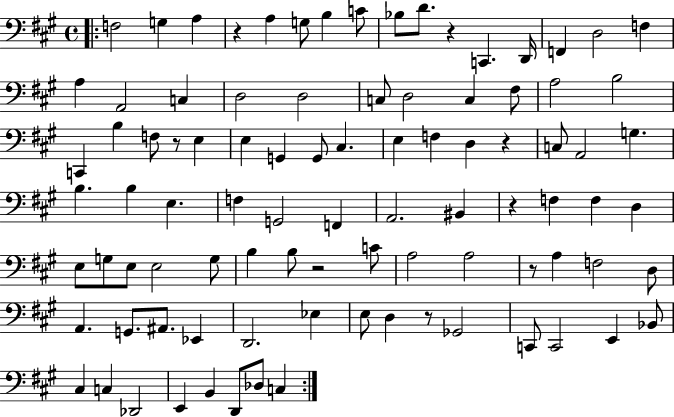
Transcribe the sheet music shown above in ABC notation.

X:1
T:
M:C
L:1/8
K:A clef=bass
|: =F,4 =G,2 A,2 | z2 A,2 =G, B,2 =C | _B, D3/2 z2 =C,,3 D,,/2 | =F,,2 D,4 =F,2 |
A,2 A,,4 =C,2 | D,4 D,4 | =C, D,4 =C,2 F, | A,4 B,4 |
=C,,2 B,2 =F, z E,2 | E,2 =G,,2 =G,, C,3 | E,2 =F,2 D,2 z2 | =C, A,,4 =G,3 |
B,3 B,2 E,3 | =F,2 =G,,4 =F,,2 | A,,6 ^B,,2 | z2 =F,2 =F,2 D,2 |
E, =G, E, E,4 =G, | B,2 B, z4 =C | A,4 A,4 | z A,2 =F,4 D, |
A,,3 =G,,3/2 ^A,,3/2 _E,,2 | D,,6 _E,2 | E, D,2 z _G,,4 | =C,, =C,,4 E,,2 _B,, |
C,2 =C,2 _D,,4 | E,,2 B,,2 D,, _D, =C,2 :|